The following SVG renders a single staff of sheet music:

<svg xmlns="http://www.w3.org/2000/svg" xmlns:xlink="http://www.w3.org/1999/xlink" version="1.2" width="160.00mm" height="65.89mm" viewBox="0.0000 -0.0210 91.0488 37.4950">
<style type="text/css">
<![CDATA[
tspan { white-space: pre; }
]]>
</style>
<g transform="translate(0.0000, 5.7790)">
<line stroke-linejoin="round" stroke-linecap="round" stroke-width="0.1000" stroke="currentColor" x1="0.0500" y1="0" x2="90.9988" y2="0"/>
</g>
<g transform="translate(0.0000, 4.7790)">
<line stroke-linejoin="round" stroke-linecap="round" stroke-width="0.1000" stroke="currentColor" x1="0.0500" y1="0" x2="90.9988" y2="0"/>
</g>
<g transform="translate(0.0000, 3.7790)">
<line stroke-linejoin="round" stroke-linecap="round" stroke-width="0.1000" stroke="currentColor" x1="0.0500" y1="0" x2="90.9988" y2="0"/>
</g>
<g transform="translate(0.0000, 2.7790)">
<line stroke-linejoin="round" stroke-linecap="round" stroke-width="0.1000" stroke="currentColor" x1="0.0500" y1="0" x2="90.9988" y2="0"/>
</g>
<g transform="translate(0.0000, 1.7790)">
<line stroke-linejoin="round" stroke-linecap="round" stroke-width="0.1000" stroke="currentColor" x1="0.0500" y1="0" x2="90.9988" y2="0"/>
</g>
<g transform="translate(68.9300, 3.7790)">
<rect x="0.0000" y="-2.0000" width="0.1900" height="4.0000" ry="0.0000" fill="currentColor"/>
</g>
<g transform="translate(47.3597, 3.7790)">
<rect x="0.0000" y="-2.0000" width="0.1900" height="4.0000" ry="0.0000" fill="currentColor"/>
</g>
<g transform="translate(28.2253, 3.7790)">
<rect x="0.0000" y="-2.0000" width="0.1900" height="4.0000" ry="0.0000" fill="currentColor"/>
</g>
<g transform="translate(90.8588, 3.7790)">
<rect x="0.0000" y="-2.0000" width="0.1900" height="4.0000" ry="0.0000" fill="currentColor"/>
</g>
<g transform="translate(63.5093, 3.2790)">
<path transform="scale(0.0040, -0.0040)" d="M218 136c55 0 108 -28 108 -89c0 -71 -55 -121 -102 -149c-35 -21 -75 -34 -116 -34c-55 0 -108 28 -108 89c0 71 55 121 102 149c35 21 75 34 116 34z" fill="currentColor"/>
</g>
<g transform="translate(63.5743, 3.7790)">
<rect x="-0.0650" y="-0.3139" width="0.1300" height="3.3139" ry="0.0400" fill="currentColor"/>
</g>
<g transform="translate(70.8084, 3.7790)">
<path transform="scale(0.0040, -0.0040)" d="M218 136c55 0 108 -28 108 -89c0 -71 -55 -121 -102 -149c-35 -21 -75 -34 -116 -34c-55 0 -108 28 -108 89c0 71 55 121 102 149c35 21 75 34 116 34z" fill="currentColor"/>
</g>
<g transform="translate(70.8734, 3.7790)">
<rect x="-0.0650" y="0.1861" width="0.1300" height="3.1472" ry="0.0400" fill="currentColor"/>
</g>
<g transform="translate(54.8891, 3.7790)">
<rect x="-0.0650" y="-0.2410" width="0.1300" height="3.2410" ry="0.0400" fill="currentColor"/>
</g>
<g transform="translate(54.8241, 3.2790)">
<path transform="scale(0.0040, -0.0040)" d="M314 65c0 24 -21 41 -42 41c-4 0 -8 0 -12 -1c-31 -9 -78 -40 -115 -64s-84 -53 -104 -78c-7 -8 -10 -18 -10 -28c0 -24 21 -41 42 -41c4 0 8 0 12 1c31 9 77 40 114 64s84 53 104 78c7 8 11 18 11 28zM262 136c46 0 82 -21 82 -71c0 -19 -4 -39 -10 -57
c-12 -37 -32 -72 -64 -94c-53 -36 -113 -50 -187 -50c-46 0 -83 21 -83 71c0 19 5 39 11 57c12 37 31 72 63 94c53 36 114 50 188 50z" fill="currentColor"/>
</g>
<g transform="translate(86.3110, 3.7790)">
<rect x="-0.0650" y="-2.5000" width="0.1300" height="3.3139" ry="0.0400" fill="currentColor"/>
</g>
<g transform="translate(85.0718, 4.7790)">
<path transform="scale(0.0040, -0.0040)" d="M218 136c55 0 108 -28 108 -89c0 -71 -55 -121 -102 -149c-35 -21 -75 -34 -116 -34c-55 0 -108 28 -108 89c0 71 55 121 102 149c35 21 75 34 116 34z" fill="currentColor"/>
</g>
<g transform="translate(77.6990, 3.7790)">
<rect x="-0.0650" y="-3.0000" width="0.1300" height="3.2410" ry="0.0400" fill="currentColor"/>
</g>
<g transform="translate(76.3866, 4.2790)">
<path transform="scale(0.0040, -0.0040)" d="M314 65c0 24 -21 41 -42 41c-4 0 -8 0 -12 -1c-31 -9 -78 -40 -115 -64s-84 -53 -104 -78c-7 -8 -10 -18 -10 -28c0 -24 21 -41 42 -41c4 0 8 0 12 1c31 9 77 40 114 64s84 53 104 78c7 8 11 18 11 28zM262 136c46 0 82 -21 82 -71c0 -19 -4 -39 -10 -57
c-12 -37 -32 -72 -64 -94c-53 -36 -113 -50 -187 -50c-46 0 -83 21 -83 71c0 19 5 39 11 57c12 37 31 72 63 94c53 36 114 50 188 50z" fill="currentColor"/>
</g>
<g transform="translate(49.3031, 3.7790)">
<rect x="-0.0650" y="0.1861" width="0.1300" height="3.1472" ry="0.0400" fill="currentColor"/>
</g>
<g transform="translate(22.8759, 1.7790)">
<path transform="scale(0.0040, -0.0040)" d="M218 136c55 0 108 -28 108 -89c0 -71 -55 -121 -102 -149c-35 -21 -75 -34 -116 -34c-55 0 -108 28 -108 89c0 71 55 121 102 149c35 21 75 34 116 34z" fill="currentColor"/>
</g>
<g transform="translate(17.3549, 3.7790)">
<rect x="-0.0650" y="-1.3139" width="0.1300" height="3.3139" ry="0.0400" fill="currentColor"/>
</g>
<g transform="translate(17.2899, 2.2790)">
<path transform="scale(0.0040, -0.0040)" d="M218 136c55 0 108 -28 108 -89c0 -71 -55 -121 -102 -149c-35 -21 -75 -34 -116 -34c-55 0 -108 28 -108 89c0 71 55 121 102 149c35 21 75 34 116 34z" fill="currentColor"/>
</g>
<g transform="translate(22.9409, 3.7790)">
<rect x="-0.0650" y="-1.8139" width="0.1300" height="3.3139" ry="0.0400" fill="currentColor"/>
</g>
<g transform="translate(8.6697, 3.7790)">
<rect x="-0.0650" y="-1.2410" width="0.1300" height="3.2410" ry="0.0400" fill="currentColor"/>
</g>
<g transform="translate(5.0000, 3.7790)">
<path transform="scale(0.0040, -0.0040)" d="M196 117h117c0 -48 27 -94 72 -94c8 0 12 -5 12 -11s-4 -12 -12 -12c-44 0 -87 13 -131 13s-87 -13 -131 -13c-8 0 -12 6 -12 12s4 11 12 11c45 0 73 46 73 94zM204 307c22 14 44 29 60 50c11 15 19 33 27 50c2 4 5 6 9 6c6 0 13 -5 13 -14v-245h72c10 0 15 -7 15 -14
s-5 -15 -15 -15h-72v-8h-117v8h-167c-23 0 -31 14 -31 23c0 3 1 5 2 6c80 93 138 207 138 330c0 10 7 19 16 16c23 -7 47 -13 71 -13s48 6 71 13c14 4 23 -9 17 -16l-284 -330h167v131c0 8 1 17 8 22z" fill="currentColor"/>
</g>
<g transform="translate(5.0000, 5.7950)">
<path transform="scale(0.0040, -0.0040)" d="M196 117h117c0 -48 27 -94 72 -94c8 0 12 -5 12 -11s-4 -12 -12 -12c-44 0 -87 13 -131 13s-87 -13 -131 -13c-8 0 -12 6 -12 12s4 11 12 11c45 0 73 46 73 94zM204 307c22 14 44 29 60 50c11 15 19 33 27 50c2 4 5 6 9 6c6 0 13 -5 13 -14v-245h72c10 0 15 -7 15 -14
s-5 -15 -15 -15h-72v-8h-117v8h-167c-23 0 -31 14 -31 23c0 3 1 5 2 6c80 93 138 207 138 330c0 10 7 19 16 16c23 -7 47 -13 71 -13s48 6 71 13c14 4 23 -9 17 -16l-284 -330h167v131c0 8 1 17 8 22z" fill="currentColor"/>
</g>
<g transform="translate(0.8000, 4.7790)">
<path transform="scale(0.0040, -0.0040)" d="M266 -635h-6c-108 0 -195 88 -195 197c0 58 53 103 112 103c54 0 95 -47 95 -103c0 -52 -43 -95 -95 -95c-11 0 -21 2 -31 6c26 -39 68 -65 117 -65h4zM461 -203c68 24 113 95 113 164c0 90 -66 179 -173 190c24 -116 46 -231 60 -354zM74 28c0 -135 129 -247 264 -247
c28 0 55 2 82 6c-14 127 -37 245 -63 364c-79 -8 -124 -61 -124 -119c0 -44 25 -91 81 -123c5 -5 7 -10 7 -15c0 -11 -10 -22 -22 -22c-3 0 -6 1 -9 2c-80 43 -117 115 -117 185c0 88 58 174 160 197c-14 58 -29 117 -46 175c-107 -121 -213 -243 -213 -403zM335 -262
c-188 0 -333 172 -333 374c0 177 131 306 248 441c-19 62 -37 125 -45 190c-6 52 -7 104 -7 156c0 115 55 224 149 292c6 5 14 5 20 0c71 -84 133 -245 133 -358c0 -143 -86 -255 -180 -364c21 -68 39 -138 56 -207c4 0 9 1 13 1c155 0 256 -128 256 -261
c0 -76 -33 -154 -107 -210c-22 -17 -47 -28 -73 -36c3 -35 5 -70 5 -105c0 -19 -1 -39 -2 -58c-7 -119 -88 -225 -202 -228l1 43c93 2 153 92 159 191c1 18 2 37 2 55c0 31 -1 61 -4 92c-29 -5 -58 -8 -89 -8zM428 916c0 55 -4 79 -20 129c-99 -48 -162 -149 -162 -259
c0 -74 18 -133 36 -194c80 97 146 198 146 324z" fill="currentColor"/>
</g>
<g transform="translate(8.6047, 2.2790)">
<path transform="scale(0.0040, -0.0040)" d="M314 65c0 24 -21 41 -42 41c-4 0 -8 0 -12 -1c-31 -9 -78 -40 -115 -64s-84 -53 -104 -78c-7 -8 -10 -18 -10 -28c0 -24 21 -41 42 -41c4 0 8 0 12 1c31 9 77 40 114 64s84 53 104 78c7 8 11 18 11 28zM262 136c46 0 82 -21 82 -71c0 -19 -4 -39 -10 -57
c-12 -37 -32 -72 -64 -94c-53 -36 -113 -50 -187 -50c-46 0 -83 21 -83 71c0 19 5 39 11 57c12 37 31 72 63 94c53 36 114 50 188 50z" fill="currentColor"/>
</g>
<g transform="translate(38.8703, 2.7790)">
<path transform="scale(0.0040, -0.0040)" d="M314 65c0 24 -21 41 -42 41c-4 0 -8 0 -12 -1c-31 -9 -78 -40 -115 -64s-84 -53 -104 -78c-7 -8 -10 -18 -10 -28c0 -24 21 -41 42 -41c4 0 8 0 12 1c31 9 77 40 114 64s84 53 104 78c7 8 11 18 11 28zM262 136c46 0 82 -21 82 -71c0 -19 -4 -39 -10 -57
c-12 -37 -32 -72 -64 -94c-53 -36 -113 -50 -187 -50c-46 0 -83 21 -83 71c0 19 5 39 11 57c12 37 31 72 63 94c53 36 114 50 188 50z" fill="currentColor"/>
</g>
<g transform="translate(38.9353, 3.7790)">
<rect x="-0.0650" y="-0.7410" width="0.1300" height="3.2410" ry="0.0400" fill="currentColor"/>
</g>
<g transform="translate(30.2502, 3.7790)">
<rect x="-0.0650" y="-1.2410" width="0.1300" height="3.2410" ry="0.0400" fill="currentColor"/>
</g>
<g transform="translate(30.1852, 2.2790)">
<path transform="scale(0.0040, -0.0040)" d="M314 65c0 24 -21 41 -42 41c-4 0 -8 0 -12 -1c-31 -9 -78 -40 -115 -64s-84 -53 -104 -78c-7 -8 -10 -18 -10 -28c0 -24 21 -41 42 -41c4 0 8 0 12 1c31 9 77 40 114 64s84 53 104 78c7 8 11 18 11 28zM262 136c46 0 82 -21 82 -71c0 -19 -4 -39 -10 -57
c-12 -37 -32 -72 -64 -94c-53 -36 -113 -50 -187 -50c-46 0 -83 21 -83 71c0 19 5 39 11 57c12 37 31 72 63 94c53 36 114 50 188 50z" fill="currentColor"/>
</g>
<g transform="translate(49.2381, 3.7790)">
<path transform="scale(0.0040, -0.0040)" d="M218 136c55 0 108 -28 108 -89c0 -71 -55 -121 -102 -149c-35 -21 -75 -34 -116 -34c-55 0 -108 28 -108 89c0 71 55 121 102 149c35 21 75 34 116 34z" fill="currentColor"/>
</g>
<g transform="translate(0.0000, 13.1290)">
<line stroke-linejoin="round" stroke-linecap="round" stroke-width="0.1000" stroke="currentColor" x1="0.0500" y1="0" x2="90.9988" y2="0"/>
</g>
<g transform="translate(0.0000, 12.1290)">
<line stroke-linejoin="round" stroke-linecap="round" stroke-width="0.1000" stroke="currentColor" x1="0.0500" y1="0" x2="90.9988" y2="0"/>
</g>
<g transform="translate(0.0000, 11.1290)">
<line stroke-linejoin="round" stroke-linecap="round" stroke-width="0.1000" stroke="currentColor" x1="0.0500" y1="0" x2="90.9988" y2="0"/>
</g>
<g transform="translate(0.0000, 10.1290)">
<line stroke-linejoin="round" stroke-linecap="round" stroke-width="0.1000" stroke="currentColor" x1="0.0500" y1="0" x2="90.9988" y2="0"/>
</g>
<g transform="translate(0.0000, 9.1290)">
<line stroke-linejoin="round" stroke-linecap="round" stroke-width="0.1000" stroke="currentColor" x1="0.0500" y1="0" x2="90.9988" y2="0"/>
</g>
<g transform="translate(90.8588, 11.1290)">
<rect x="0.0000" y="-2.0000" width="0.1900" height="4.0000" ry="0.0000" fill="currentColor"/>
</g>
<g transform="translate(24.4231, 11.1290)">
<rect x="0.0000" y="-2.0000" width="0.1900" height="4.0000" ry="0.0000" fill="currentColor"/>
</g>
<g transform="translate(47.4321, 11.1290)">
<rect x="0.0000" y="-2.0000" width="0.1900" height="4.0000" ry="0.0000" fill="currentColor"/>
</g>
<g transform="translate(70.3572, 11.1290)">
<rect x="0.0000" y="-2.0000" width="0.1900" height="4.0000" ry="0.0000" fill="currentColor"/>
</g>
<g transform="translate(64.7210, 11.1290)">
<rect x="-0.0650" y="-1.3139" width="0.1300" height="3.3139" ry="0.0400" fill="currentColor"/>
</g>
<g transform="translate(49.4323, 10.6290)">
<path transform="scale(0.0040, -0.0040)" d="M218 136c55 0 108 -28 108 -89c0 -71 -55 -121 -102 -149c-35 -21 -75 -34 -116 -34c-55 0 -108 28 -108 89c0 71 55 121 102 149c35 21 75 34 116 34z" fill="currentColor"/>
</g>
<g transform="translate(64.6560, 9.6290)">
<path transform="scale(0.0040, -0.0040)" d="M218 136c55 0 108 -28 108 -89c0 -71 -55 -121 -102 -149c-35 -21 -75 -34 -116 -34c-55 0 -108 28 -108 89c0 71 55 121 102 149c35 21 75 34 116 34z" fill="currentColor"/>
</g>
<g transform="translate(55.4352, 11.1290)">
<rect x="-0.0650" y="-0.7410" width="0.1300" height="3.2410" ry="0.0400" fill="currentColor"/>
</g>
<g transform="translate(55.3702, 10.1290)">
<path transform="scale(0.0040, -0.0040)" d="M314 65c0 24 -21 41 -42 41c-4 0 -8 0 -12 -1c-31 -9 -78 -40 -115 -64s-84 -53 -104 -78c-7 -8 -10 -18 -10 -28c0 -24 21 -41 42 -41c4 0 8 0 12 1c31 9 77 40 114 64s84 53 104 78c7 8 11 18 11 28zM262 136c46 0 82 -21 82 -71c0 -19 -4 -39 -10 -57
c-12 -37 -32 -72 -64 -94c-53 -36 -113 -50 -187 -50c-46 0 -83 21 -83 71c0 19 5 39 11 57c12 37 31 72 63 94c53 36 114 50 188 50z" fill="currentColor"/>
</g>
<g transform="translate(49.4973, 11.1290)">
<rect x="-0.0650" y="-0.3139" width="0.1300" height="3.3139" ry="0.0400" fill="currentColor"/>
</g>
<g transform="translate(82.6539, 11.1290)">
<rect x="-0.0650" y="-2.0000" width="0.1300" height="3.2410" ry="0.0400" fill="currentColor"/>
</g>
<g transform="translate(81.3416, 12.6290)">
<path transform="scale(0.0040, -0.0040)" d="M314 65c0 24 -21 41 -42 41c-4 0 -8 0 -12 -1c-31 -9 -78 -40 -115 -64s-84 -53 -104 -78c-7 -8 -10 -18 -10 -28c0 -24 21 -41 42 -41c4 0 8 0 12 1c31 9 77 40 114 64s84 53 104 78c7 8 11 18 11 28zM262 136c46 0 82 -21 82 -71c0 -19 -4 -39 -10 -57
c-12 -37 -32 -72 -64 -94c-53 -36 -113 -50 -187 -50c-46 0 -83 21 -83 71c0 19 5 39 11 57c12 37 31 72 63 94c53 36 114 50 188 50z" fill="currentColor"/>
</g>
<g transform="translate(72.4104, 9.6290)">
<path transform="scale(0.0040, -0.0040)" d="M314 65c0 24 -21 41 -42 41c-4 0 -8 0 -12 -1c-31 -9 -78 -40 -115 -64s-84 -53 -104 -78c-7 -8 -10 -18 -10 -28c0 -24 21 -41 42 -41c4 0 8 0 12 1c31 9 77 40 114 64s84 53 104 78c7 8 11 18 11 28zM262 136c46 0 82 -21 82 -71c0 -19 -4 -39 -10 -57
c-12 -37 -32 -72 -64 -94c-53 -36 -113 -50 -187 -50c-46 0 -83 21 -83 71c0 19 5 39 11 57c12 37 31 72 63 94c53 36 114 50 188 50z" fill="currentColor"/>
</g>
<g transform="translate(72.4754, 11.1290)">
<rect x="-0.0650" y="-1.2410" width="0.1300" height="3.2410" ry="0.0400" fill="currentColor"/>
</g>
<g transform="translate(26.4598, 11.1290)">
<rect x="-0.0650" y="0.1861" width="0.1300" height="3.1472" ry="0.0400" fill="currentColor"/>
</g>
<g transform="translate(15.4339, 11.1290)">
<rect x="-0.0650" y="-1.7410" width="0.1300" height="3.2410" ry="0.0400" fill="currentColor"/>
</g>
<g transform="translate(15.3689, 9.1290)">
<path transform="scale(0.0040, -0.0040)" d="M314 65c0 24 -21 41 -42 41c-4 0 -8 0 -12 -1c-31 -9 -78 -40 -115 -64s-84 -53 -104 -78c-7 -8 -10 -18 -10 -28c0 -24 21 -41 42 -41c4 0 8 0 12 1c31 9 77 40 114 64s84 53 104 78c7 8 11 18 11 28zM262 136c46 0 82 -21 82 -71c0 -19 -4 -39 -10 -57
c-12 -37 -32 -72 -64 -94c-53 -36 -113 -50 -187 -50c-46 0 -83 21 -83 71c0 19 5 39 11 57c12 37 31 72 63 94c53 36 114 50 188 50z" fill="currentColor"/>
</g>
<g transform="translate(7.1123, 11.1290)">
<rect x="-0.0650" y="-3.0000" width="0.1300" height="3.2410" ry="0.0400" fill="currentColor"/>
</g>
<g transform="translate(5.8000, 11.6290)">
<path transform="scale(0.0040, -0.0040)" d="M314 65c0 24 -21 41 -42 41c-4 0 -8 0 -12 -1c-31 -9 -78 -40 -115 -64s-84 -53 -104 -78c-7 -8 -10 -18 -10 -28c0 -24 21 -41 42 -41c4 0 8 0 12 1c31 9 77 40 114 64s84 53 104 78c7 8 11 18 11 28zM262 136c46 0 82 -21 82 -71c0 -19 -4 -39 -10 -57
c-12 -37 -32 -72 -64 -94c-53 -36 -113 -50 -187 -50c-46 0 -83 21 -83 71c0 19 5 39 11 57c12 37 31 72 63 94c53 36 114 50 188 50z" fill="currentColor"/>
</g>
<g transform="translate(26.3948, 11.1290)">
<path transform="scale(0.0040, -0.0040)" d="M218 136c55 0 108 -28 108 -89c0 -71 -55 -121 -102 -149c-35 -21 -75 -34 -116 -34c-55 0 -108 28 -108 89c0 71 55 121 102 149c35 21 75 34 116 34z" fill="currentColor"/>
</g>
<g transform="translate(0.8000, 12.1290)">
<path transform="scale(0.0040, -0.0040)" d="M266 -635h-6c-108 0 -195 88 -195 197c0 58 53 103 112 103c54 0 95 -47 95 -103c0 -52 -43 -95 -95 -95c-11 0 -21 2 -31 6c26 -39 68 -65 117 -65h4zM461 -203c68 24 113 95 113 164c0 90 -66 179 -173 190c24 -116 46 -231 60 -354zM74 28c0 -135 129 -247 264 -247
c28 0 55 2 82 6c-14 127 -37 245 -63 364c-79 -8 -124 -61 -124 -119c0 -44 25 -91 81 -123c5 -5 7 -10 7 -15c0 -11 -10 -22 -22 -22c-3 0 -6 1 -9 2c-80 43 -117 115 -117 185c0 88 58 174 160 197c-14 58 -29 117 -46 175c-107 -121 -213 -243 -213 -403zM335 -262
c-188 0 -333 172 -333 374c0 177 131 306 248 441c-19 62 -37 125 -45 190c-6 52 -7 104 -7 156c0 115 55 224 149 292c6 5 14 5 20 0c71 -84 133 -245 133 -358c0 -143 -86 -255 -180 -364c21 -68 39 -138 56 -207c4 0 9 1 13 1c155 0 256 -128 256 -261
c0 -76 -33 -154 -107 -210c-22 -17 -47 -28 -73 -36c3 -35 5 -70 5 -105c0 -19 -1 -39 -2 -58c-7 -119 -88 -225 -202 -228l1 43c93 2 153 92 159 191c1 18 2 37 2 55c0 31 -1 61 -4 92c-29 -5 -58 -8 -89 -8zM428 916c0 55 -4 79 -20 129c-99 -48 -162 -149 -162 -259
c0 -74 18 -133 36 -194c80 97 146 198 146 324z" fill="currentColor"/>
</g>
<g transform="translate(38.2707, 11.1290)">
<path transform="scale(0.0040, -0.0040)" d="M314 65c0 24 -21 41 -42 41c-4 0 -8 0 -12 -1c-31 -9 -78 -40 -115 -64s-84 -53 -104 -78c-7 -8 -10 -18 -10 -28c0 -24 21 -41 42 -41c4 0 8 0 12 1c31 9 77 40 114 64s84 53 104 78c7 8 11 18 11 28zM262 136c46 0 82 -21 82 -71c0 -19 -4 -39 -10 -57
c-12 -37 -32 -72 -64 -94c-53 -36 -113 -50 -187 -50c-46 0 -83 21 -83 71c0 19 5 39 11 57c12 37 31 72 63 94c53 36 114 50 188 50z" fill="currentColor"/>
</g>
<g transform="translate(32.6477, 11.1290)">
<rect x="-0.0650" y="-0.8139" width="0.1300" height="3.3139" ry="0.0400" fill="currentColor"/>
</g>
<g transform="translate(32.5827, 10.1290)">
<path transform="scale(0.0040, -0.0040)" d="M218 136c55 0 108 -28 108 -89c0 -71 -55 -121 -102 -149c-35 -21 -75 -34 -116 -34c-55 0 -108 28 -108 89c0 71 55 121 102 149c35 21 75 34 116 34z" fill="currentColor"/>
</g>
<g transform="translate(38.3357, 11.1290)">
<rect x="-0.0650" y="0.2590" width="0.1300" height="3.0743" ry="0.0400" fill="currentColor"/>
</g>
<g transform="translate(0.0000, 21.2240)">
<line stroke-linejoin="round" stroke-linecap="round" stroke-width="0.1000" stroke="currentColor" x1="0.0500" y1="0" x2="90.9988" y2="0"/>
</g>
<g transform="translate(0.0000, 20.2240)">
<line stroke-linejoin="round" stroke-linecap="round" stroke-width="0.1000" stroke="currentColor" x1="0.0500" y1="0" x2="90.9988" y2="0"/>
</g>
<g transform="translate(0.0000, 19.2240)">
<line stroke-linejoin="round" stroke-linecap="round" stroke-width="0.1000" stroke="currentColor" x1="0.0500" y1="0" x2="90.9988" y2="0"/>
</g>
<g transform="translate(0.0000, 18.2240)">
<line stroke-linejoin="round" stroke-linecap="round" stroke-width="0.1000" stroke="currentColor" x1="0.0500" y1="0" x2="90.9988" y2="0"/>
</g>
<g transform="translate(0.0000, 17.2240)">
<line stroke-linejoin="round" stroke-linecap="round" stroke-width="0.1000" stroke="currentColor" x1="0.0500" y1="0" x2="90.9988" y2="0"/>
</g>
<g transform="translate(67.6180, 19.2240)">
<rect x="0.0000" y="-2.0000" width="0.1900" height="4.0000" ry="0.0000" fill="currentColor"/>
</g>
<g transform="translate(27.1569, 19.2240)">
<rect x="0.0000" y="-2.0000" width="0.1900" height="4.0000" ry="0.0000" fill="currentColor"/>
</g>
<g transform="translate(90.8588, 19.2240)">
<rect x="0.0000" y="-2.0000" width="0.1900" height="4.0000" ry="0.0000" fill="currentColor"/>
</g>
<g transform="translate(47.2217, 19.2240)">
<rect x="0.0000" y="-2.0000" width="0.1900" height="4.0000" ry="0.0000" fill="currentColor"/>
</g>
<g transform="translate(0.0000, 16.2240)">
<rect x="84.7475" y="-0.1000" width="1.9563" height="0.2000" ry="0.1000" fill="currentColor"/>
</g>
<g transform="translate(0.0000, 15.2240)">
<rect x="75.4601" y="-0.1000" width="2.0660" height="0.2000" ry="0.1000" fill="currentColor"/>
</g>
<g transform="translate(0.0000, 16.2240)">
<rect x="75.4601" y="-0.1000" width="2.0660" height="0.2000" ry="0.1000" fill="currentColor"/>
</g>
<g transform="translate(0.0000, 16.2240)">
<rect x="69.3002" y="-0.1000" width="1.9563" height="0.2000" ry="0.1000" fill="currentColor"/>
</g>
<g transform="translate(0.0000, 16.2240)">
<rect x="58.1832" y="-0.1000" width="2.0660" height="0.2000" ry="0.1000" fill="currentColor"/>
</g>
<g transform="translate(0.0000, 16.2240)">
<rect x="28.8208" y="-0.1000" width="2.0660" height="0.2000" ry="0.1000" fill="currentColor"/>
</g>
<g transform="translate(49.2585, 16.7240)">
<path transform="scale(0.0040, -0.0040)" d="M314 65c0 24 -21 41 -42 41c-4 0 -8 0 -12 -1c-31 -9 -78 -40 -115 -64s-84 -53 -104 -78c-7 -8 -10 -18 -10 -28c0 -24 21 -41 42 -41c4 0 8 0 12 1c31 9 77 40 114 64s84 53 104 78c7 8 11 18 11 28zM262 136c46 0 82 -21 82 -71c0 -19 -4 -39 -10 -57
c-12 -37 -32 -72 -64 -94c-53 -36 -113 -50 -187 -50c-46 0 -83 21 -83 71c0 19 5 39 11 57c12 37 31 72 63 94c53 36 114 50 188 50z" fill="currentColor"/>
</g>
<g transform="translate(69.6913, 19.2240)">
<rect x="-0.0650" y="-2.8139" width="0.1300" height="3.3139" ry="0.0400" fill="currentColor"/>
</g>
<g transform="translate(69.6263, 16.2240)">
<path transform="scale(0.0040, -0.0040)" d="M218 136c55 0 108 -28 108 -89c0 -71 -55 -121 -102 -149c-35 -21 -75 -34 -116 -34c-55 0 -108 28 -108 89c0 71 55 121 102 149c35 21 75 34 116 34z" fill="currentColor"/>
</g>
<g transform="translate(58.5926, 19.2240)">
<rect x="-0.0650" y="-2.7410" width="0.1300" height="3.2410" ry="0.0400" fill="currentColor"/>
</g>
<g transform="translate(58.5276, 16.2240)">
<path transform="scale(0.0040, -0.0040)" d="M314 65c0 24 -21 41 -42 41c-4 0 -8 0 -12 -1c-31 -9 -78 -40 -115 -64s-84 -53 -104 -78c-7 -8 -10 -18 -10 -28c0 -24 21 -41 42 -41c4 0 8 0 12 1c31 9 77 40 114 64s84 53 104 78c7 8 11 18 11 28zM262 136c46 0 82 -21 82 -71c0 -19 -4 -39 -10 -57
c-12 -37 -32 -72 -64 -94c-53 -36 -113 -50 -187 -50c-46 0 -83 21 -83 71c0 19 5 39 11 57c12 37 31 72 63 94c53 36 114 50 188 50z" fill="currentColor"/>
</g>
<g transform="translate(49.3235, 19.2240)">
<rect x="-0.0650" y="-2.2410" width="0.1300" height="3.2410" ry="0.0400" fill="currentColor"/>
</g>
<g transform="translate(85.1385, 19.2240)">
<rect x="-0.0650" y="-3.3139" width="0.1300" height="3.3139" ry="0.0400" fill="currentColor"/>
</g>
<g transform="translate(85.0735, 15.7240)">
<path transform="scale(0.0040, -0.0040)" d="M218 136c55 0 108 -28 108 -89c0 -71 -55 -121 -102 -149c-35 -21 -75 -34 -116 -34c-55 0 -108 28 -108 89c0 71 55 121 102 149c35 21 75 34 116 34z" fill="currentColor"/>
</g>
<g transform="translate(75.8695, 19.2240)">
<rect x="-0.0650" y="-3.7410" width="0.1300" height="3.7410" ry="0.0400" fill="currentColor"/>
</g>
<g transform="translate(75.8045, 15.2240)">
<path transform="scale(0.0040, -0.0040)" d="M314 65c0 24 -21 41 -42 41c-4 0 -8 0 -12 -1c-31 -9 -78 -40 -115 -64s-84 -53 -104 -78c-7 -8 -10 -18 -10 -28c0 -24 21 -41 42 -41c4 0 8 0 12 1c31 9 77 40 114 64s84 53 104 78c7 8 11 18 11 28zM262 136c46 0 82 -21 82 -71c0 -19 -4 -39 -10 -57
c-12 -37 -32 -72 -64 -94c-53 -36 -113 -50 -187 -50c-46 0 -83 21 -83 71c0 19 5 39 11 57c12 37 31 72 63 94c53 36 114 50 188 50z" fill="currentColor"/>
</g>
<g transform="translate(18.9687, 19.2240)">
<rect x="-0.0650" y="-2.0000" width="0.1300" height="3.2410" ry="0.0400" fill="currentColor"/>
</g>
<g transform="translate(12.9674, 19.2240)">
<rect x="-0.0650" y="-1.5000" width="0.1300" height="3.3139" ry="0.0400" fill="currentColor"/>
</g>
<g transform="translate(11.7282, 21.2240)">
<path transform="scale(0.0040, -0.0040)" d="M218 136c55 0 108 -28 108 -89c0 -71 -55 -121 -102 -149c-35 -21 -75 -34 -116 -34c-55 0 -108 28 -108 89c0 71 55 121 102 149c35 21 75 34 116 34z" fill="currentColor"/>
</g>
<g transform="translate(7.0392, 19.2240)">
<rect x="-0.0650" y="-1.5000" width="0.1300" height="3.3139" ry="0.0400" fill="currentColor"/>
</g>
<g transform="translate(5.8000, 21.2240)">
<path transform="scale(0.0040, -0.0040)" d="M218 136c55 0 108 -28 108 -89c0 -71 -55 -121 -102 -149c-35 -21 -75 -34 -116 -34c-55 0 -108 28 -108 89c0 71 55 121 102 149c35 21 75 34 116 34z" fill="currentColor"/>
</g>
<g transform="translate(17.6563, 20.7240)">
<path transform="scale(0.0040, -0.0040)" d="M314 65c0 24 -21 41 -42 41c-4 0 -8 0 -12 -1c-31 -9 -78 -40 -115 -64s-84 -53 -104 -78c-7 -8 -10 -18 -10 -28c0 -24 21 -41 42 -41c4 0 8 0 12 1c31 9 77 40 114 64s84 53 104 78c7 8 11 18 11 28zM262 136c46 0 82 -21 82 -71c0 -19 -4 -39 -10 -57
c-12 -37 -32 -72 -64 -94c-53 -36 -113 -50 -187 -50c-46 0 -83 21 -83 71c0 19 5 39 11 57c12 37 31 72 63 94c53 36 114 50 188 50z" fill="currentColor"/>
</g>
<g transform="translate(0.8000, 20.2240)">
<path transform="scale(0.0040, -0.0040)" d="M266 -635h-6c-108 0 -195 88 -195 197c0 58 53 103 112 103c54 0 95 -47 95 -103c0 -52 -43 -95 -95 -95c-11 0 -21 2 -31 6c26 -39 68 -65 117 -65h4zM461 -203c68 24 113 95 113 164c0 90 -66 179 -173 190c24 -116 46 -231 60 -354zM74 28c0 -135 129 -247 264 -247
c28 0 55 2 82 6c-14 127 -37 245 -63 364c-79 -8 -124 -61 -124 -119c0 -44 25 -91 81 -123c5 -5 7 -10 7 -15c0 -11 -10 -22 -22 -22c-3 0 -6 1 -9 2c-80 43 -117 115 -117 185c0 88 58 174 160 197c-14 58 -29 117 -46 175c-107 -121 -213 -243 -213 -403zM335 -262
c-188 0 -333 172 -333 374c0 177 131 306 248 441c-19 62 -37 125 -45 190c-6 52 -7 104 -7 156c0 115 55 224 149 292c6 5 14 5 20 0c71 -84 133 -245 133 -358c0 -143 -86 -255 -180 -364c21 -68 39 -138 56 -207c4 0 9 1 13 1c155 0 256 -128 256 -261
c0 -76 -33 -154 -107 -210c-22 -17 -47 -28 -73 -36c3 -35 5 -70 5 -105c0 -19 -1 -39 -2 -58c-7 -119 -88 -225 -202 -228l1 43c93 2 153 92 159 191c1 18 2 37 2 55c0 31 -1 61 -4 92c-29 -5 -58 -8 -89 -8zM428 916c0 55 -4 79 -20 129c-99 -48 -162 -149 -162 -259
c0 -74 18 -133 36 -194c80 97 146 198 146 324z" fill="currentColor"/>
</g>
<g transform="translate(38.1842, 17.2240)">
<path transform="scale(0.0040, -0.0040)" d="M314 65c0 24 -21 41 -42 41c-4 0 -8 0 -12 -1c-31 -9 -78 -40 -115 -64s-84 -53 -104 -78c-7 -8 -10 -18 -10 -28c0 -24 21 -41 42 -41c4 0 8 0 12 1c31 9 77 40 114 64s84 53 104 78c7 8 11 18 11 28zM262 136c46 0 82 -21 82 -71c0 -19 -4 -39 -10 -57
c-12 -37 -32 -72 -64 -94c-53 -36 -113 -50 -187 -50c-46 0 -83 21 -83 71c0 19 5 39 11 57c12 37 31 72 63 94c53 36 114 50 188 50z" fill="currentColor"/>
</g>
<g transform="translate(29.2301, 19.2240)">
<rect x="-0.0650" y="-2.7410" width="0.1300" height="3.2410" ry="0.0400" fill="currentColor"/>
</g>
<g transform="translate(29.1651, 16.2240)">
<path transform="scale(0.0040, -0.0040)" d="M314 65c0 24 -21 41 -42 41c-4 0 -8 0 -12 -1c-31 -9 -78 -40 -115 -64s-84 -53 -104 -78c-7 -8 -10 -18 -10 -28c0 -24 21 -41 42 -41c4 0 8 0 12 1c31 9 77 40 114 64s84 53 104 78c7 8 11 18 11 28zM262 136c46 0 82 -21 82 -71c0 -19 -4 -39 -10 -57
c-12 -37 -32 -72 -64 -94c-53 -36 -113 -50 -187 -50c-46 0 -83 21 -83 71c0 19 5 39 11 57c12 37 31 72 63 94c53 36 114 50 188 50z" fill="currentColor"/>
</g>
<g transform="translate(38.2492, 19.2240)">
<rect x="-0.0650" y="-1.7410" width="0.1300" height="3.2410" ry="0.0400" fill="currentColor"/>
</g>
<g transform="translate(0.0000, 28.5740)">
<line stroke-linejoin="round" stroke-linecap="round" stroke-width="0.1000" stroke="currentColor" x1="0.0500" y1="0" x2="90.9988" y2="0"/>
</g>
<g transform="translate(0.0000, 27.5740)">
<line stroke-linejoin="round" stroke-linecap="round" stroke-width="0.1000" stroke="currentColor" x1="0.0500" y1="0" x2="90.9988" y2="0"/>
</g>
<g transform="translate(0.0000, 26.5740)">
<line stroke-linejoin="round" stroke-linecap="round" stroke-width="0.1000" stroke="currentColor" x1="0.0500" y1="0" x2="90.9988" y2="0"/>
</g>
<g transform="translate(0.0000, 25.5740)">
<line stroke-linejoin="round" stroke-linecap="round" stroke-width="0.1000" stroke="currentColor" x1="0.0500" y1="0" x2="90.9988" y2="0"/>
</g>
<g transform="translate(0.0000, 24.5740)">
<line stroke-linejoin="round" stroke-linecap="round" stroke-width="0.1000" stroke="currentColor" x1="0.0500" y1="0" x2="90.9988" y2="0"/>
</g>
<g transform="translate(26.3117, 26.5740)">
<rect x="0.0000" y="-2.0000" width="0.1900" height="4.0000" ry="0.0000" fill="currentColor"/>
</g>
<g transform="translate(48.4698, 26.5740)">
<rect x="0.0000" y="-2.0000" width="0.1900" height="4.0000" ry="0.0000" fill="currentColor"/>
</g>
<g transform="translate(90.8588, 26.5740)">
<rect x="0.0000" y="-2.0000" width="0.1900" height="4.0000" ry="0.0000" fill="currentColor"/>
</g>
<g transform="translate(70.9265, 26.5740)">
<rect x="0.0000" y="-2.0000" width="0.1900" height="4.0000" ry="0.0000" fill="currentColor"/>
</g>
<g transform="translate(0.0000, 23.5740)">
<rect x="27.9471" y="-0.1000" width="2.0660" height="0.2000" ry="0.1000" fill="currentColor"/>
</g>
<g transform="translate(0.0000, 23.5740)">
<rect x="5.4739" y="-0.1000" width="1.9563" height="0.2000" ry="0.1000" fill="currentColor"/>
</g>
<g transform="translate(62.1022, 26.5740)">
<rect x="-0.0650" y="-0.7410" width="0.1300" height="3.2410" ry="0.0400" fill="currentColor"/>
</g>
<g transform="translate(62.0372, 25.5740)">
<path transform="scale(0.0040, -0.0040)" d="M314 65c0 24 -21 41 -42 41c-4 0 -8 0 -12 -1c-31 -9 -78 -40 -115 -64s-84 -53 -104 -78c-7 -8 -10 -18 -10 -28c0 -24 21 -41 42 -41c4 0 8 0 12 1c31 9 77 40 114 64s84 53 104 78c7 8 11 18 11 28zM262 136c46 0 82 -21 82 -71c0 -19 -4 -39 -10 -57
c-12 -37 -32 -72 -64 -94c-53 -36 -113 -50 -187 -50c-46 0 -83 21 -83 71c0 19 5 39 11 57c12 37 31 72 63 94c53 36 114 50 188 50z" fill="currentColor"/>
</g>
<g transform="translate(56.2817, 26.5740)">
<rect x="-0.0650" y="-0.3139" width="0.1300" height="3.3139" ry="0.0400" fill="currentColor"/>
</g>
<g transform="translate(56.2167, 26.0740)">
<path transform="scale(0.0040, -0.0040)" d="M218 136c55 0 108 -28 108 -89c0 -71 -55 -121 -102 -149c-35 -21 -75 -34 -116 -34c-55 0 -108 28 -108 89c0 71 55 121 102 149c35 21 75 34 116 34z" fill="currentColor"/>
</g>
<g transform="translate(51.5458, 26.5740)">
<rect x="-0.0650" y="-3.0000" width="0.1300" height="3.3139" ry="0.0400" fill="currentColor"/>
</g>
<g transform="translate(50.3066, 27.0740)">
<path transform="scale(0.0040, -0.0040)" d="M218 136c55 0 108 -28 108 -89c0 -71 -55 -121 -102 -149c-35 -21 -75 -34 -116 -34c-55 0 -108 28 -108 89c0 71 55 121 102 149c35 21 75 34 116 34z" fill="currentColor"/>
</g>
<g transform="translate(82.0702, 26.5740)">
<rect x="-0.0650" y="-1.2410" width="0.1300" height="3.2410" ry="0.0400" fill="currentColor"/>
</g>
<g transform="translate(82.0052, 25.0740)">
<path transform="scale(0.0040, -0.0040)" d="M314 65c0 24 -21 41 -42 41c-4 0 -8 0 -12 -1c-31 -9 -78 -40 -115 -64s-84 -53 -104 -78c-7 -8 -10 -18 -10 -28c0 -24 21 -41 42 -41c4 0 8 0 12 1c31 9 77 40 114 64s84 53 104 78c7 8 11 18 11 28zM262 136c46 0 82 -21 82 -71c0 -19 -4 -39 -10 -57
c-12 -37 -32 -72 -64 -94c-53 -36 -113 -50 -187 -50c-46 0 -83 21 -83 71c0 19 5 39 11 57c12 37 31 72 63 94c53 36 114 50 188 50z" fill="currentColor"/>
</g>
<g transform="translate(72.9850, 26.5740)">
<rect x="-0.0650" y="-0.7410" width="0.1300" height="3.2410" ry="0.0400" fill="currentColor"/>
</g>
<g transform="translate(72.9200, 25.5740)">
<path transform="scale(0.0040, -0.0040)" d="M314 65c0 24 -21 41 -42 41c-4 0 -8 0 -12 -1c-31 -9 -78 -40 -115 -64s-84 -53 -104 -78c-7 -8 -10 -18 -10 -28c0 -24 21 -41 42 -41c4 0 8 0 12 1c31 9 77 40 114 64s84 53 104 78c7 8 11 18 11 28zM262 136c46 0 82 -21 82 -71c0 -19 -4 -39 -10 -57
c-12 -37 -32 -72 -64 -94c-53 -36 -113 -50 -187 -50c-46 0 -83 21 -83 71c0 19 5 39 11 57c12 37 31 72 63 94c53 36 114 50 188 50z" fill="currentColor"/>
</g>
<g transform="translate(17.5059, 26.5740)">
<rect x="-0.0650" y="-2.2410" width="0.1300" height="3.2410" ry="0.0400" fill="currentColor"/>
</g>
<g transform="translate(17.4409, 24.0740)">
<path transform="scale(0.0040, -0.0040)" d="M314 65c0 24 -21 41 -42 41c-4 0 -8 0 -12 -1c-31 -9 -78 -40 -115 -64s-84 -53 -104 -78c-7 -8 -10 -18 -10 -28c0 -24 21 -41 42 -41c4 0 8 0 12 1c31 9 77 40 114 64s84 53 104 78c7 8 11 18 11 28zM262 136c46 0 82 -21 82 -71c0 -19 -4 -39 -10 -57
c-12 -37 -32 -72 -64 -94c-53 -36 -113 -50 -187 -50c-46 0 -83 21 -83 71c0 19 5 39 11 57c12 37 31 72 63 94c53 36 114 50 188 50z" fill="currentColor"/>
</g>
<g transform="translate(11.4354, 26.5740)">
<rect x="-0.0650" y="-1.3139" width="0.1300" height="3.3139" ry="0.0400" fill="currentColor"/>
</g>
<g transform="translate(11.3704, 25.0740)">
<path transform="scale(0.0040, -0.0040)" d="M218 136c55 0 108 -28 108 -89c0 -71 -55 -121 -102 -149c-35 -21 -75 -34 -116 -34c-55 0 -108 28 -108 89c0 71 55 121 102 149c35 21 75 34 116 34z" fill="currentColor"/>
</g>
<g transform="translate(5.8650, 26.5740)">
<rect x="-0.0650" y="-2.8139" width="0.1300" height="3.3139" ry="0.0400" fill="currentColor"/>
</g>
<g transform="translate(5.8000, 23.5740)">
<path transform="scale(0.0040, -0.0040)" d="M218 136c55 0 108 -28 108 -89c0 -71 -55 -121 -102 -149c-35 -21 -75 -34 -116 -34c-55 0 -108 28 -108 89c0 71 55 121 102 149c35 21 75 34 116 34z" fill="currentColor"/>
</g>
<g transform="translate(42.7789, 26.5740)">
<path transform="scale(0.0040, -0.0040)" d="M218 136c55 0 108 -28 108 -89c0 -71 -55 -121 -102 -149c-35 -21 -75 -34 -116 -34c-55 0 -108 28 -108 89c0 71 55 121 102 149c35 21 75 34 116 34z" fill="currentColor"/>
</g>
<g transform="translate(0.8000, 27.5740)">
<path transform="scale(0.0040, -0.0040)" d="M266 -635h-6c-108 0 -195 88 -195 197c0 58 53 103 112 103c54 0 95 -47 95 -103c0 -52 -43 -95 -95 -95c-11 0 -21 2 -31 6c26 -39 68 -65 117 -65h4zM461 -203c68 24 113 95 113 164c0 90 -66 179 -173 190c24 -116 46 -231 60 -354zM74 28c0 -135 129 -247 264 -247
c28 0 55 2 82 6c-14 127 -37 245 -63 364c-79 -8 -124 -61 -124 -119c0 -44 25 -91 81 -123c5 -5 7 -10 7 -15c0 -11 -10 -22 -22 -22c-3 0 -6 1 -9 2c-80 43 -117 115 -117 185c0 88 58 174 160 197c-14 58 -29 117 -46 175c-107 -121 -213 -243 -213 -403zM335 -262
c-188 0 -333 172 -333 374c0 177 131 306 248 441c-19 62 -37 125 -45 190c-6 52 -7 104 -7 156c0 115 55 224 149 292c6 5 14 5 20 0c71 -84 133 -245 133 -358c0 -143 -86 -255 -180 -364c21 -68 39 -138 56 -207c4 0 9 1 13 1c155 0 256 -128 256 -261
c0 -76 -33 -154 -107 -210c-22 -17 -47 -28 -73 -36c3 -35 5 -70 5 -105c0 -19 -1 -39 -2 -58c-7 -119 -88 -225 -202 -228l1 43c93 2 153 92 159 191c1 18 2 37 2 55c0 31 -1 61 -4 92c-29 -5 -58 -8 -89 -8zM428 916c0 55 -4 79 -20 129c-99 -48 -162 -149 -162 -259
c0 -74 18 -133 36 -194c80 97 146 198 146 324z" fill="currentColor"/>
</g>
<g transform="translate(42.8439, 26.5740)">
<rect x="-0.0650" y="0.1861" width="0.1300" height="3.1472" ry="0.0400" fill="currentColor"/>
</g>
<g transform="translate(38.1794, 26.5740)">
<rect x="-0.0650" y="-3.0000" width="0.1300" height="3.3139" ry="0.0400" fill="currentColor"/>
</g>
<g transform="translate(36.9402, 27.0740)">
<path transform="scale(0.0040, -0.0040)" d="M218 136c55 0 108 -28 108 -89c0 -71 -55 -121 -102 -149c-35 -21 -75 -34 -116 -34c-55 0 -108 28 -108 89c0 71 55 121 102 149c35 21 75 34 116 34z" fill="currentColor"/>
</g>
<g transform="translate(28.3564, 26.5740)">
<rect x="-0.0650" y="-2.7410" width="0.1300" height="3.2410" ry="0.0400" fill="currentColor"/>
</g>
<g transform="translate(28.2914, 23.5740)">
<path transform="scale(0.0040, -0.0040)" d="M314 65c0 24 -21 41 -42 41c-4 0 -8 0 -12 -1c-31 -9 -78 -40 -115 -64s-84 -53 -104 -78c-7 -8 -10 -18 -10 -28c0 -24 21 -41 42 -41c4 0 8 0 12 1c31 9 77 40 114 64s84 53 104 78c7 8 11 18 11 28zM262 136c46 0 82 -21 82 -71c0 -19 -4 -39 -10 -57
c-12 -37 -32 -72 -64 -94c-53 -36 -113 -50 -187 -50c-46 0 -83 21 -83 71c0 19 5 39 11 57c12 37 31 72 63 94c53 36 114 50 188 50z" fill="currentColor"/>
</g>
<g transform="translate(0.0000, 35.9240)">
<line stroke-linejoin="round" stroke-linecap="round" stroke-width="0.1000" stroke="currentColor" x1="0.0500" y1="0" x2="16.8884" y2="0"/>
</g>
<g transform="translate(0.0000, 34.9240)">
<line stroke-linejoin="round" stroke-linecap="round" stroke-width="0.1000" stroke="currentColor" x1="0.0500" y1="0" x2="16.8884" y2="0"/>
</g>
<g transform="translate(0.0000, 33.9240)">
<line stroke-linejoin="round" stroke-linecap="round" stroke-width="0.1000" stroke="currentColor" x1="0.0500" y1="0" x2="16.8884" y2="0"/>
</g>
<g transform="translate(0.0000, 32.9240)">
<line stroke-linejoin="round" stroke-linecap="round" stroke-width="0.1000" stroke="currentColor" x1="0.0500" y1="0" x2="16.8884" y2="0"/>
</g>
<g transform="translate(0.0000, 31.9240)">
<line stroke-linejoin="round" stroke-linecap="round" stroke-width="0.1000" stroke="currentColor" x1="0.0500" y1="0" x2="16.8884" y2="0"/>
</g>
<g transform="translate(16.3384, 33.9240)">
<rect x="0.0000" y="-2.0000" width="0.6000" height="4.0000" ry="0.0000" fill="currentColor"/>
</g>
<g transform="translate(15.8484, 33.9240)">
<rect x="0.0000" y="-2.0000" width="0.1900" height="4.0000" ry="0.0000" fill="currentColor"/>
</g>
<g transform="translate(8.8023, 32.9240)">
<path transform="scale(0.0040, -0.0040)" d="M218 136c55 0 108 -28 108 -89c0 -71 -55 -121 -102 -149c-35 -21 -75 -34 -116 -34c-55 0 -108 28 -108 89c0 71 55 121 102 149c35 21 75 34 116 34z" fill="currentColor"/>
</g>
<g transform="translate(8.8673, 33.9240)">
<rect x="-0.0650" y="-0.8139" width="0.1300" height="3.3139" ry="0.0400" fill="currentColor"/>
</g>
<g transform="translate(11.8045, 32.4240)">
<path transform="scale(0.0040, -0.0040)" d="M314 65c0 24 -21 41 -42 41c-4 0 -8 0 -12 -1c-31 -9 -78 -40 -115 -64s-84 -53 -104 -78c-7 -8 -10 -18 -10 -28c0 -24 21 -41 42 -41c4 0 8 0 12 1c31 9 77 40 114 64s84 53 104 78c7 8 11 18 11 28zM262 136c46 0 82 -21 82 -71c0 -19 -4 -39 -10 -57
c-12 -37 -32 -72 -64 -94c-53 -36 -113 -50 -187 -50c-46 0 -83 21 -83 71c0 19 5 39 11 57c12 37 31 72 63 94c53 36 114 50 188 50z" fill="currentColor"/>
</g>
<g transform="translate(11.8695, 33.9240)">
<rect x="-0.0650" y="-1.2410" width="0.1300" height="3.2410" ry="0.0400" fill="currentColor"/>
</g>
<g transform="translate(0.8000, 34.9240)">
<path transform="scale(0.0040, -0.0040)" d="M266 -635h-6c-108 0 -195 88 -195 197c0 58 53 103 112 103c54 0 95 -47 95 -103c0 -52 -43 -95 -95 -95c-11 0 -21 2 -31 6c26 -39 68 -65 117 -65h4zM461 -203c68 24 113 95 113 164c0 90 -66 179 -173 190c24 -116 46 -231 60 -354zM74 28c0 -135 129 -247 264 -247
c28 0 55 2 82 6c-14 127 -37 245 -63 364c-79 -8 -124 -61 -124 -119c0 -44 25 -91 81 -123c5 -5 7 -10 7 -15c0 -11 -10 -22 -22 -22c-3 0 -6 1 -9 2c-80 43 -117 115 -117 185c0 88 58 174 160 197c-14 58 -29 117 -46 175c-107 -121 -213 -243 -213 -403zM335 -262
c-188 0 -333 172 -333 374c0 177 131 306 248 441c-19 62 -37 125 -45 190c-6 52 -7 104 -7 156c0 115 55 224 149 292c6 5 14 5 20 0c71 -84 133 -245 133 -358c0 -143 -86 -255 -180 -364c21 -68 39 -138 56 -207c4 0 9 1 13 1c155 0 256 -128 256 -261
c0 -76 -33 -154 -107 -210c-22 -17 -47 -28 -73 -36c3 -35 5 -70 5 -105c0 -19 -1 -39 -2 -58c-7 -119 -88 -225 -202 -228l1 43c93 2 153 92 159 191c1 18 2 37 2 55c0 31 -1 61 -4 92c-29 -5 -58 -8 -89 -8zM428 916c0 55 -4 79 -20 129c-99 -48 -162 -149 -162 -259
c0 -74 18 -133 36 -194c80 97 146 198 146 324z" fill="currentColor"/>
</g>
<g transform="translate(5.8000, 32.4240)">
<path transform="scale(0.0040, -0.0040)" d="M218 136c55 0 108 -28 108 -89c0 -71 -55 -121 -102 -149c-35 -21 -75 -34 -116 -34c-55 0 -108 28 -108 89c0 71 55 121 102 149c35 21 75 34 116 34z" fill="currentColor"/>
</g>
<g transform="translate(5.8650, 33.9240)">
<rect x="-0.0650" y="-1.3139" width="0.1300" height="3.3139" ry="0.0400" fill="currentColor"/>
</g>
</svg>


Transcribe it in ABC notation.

X:1
T:
M:4/4
L:1/8
K:C
e4 e2 f2 | e4 d4 | B2 c4 c2 | B2 A4 G2 |
A4 f4 | B2 d2 B4 | c2 d4 e2 | e4 F4 |
E2 E2 F4 | a4 f4 | g4 a4 | a2 c'4 b2 |
a2 e2 g4 | a4 A2 B2 | A2 c2 d4 | d4 e4 |
e2 d2 e4 |]